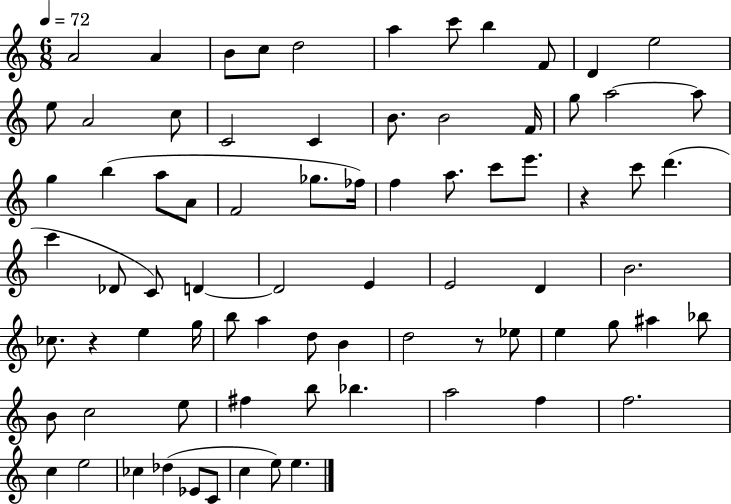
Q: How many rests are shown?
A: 3